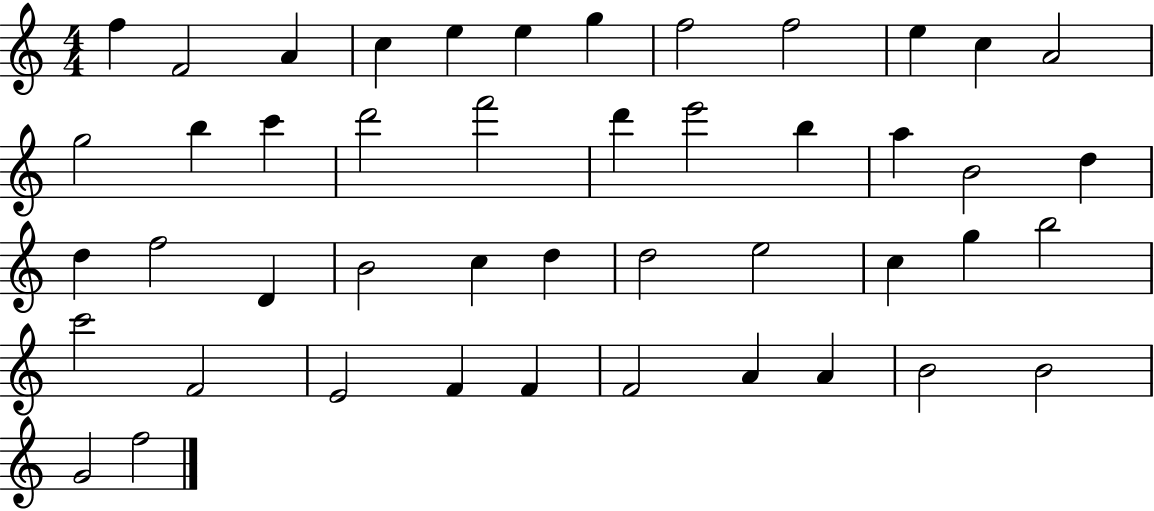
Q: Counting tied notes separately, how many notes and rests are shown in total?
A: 46